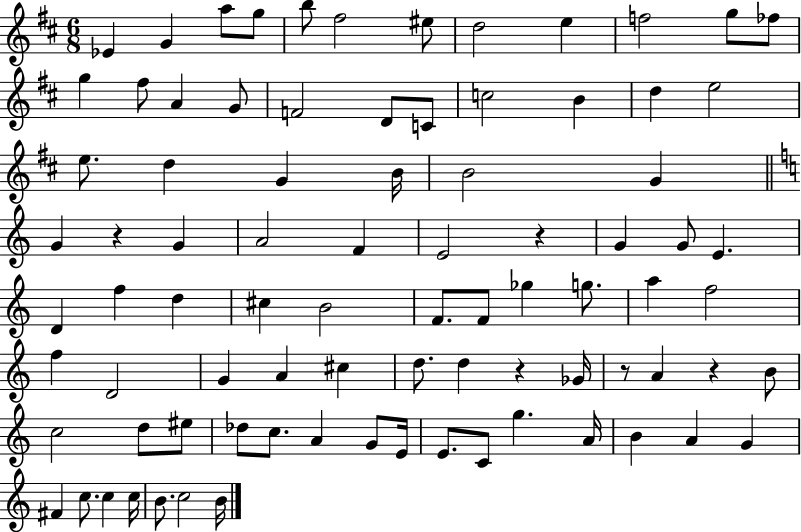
Eb4/q G4/q A5/e G5/e B5/e F#5/h E#5/e D5/h E5/q F5/h G5/e Fb5/e G5/q F#5/e A4/q G4/e F4/h D4/e C4/e C5/h B4/q D5/q E5/h E5/e. D5/q G4/q B4/s B4/h G4/q G4/q R/q G4/q A4/h F4/q E4/h R/q G4/q G4/e E4/q. D4/q F5/q D5/q C#5/q B4/h F4/e. F4/e Gb5/q G5/e. A5/q F5/h F5/q D4/h G4/q A4/q C#5/q D5/e. D5/q R/q Gb4/s R/e A4/q R/q B4/e C5/h D5/e E#5/e Db5/e C5/e. A4/q G4/e E4/s E4/e. C4/e G5/q. A4/s B4/q A4/q G4/q F#4/q C5/e. C5/q C5/s B4/e. C5/h B4/s